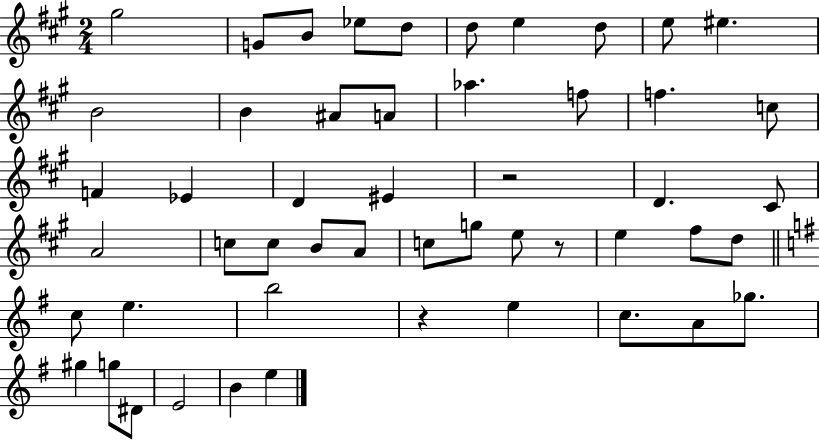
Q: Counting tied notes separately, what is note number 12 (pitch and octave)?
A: B4